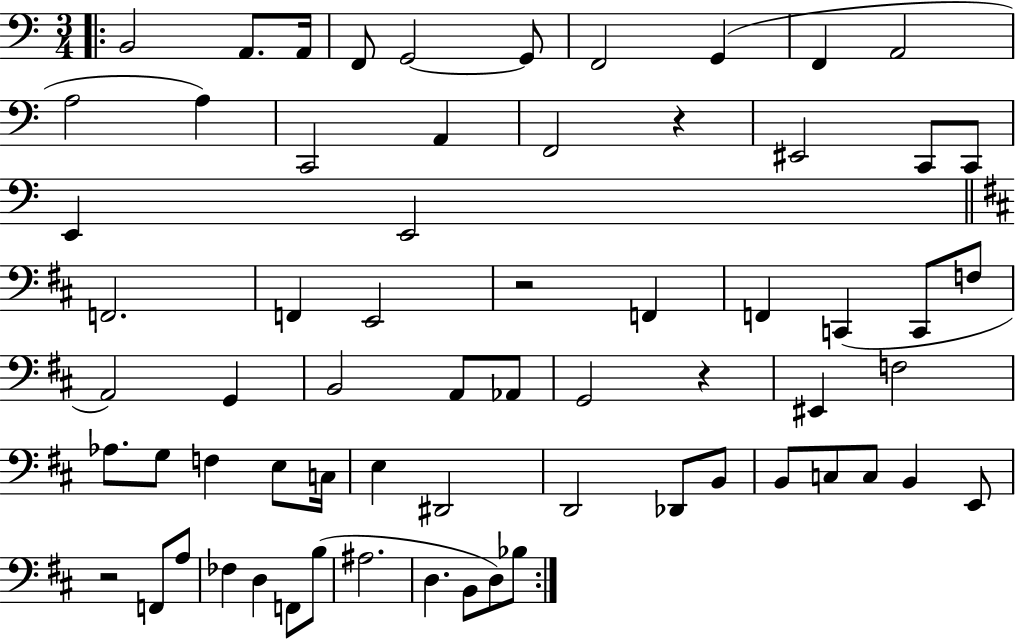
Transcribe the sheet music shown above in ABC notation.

X:1
T:
M:3/4
L:1/8
K:C clef=bass
|: B,,4 A,,3/2 A,,/2 | F,, G,,4- G,, | F,,4 (G,,2 | F,,2 A,,4 |
A,4 A,2) | C,,4 A,,2 | F,,4 z2 | ^E,,4 C,, C,, |
E,,2 E,,4 ||
K:D clef=bass
=F,,6 | =F,,2 E,,4 | z4 =F,,2 | =F,,2 (=C,,2 =C,, =F, |
A,,4) G,,2 | B,,4 A,, _A,, | G,,4 z2 | ^E,,2 =F,4 |
_A,3/2 G, =F,2 E, =C,/2 | E,2 ^D,,4 | D,,4 _D,, B,, | B,, =C, =C, B,,2 E,, |
z4 =F,, A, | _F,2 D,2 =F,, (B, | ^A,6 | D,3 B,, D,) _B, :|